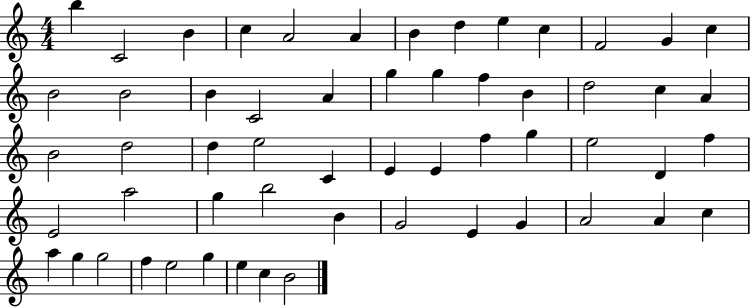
B5/q C4/h B4/q C5/q A4/h A4/q B4/q D5/q E5/q C5/q F4/h G4/q C5/q B4/h B4/h B4/q C4/h A4/q G5/q G5/q F5/q B4/q D5/h C5/q A4/q B4/h D5/h D5/q E5/h C4/q E4/q E4/q F5/q G5/q E5/h D4/q F5/q E4/h A5/h G5/q B5/h B4/q G4/h E4/q G4/q A4/h A4/q C5/q A5/q G5/q G5/h F5/q E5/h G5/q E5/q C5/q B4/h